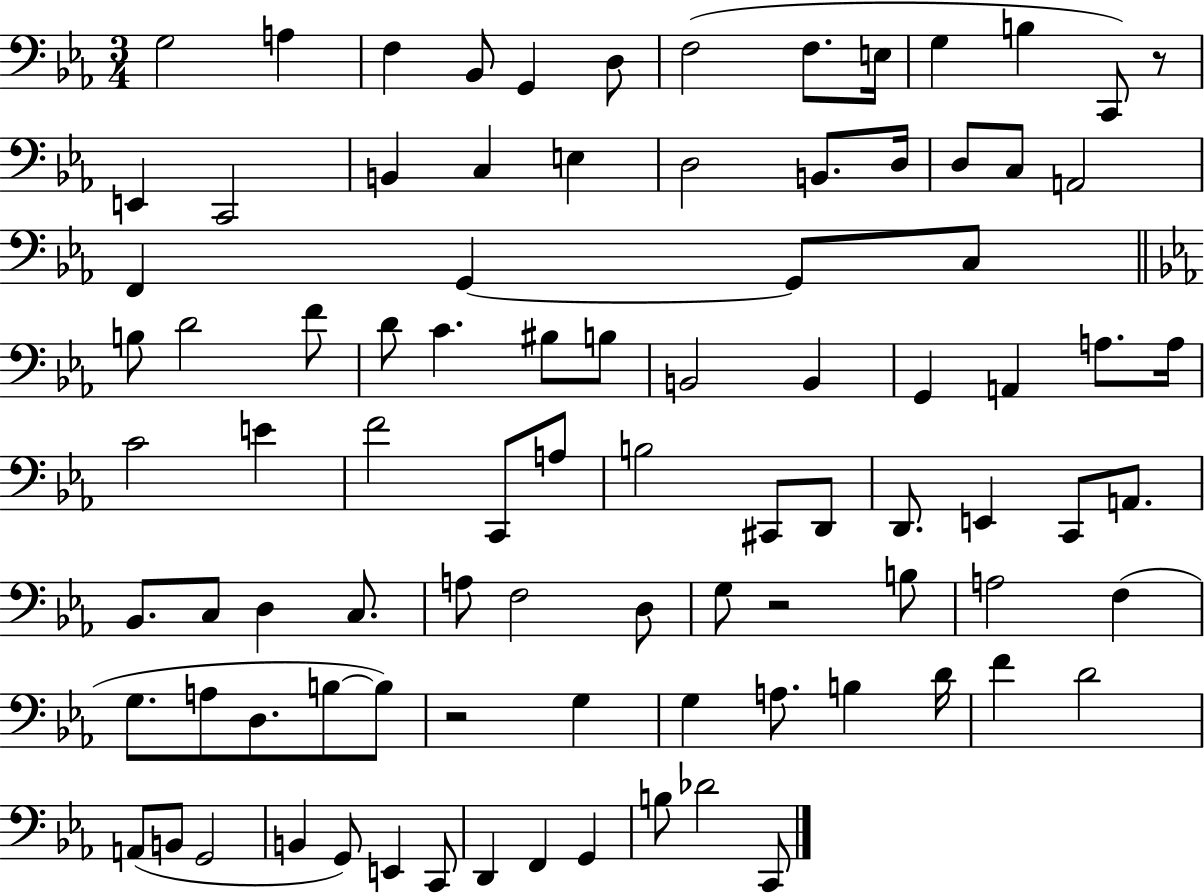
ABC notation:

X:1
T:
M:3/4
L:1/8
K:Eb clef=bass
G,4 =A,2 | F,2 B,, G,,2 D, | (F,4 F,3/2 =E,/2 | G,2 =B,2 C,,) z |
=E,,2 C,,4 | =B,,2 C,2 =E,2 | D,4 =B,,3/2 D,/2 | D, C, =A,,4 |
F,,2 G,,2- G,, C, ||
K:Eb clef=bass
=B, D4 F | D C3 ^B, =B, | =B,,4 =B,,2 | G,,2 =A,,2 =A,3/2 =A,/2 |
C4 =E2 | F4 C,, =A, | =B,4 ^C,, D,, | D,,3/2 =E,,2 C,, =A,,3/2 |
B,,3/2 C, D,2 C,3/2 | =A, F,4 D, | G, z4 =B, | =A,4 (F,2 |
G,3/2 =A, D,3/2 =B,- =B,) | z4 G,2 | G,2 =A,3/2 =B,2 D/2 | F2 D4 |
(=A,, =B,, G,,4 | =B,,2 G,,) =E,,2 C,, | D,,2 F,,2 G,,2 | =B, _D4 C,, |]